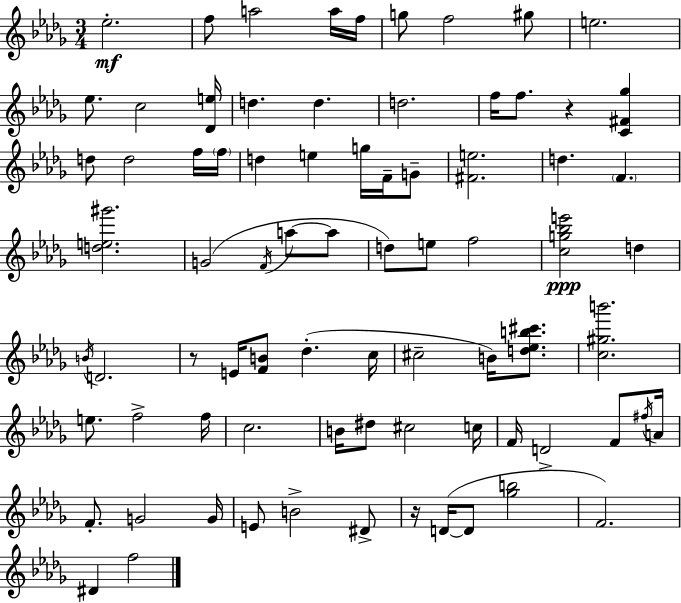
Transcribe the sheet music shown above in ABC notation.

X:1
T:
M:3/4
L:1/8
K:Bbm
!mf!.e6 | f =a4 =a/2 f/2 | =g f4 ^g | =e6 |
e3/2 c4 [D=e]/2 | =d3 =d3 | =d6 | f/2 f3/2 z2 [C^Fg]2 |
=d =d4 f/2 f/2 | =d2 =e2 =g/2 !tenuto!F/2 !tenuto!=G | [^F=e]6 | =d3 F3 |
[=d=e^g']6 | (=G4 {/F/2} =a- =a | =d) =e f4 | !ppp![c=gb=e']4 =d2 |
{/=B/2} =D6 | z =E/2 [F=B] (.d3 c/2 | !tenuto!^c4 =B/2) [=de=b^c']3/2 | [c^g=b']6 |
=e3/2 !accent!f4 f/2 | c6 | =B/2 ^d ^c4 =c/2 | F/2 !accent!=D4 F {/^f/2} =A/2 |
.F3/2 =G4 =G/2 | =E !accent!=B4 !accent!^D | z/2 (=D/2- =D [g=b]4 | F6) |
^D2 f4 |]